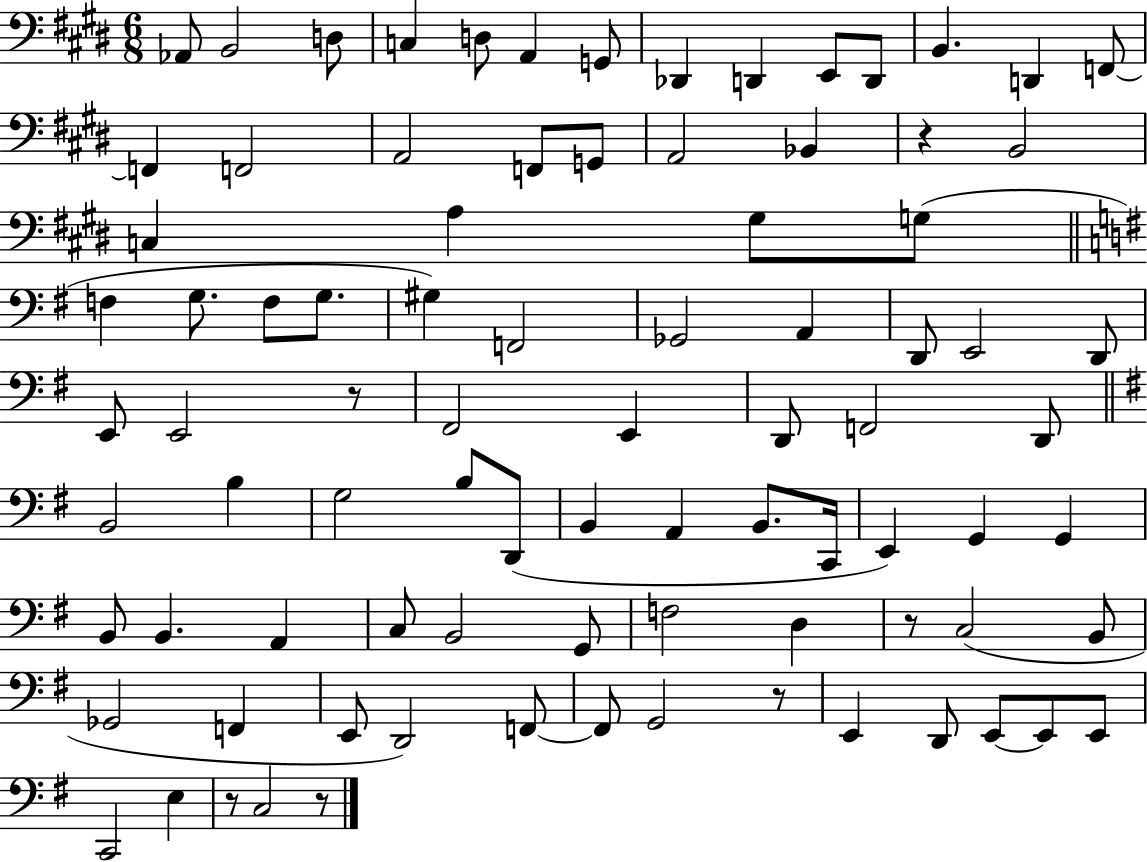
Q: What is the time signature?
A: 6/8